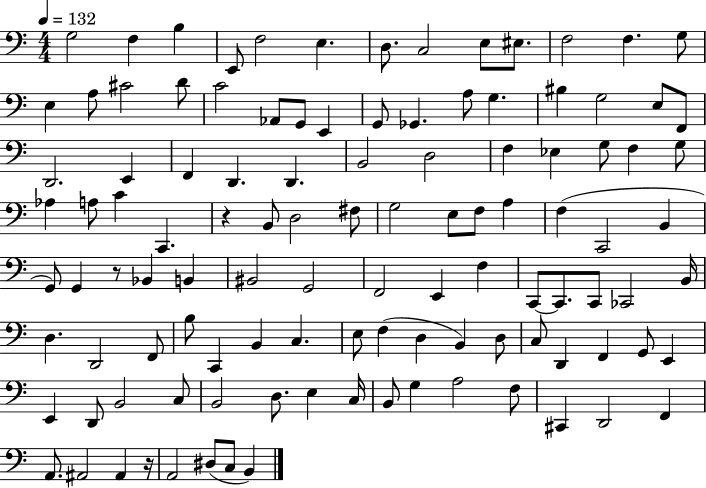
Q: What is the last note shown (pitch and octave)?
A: B2